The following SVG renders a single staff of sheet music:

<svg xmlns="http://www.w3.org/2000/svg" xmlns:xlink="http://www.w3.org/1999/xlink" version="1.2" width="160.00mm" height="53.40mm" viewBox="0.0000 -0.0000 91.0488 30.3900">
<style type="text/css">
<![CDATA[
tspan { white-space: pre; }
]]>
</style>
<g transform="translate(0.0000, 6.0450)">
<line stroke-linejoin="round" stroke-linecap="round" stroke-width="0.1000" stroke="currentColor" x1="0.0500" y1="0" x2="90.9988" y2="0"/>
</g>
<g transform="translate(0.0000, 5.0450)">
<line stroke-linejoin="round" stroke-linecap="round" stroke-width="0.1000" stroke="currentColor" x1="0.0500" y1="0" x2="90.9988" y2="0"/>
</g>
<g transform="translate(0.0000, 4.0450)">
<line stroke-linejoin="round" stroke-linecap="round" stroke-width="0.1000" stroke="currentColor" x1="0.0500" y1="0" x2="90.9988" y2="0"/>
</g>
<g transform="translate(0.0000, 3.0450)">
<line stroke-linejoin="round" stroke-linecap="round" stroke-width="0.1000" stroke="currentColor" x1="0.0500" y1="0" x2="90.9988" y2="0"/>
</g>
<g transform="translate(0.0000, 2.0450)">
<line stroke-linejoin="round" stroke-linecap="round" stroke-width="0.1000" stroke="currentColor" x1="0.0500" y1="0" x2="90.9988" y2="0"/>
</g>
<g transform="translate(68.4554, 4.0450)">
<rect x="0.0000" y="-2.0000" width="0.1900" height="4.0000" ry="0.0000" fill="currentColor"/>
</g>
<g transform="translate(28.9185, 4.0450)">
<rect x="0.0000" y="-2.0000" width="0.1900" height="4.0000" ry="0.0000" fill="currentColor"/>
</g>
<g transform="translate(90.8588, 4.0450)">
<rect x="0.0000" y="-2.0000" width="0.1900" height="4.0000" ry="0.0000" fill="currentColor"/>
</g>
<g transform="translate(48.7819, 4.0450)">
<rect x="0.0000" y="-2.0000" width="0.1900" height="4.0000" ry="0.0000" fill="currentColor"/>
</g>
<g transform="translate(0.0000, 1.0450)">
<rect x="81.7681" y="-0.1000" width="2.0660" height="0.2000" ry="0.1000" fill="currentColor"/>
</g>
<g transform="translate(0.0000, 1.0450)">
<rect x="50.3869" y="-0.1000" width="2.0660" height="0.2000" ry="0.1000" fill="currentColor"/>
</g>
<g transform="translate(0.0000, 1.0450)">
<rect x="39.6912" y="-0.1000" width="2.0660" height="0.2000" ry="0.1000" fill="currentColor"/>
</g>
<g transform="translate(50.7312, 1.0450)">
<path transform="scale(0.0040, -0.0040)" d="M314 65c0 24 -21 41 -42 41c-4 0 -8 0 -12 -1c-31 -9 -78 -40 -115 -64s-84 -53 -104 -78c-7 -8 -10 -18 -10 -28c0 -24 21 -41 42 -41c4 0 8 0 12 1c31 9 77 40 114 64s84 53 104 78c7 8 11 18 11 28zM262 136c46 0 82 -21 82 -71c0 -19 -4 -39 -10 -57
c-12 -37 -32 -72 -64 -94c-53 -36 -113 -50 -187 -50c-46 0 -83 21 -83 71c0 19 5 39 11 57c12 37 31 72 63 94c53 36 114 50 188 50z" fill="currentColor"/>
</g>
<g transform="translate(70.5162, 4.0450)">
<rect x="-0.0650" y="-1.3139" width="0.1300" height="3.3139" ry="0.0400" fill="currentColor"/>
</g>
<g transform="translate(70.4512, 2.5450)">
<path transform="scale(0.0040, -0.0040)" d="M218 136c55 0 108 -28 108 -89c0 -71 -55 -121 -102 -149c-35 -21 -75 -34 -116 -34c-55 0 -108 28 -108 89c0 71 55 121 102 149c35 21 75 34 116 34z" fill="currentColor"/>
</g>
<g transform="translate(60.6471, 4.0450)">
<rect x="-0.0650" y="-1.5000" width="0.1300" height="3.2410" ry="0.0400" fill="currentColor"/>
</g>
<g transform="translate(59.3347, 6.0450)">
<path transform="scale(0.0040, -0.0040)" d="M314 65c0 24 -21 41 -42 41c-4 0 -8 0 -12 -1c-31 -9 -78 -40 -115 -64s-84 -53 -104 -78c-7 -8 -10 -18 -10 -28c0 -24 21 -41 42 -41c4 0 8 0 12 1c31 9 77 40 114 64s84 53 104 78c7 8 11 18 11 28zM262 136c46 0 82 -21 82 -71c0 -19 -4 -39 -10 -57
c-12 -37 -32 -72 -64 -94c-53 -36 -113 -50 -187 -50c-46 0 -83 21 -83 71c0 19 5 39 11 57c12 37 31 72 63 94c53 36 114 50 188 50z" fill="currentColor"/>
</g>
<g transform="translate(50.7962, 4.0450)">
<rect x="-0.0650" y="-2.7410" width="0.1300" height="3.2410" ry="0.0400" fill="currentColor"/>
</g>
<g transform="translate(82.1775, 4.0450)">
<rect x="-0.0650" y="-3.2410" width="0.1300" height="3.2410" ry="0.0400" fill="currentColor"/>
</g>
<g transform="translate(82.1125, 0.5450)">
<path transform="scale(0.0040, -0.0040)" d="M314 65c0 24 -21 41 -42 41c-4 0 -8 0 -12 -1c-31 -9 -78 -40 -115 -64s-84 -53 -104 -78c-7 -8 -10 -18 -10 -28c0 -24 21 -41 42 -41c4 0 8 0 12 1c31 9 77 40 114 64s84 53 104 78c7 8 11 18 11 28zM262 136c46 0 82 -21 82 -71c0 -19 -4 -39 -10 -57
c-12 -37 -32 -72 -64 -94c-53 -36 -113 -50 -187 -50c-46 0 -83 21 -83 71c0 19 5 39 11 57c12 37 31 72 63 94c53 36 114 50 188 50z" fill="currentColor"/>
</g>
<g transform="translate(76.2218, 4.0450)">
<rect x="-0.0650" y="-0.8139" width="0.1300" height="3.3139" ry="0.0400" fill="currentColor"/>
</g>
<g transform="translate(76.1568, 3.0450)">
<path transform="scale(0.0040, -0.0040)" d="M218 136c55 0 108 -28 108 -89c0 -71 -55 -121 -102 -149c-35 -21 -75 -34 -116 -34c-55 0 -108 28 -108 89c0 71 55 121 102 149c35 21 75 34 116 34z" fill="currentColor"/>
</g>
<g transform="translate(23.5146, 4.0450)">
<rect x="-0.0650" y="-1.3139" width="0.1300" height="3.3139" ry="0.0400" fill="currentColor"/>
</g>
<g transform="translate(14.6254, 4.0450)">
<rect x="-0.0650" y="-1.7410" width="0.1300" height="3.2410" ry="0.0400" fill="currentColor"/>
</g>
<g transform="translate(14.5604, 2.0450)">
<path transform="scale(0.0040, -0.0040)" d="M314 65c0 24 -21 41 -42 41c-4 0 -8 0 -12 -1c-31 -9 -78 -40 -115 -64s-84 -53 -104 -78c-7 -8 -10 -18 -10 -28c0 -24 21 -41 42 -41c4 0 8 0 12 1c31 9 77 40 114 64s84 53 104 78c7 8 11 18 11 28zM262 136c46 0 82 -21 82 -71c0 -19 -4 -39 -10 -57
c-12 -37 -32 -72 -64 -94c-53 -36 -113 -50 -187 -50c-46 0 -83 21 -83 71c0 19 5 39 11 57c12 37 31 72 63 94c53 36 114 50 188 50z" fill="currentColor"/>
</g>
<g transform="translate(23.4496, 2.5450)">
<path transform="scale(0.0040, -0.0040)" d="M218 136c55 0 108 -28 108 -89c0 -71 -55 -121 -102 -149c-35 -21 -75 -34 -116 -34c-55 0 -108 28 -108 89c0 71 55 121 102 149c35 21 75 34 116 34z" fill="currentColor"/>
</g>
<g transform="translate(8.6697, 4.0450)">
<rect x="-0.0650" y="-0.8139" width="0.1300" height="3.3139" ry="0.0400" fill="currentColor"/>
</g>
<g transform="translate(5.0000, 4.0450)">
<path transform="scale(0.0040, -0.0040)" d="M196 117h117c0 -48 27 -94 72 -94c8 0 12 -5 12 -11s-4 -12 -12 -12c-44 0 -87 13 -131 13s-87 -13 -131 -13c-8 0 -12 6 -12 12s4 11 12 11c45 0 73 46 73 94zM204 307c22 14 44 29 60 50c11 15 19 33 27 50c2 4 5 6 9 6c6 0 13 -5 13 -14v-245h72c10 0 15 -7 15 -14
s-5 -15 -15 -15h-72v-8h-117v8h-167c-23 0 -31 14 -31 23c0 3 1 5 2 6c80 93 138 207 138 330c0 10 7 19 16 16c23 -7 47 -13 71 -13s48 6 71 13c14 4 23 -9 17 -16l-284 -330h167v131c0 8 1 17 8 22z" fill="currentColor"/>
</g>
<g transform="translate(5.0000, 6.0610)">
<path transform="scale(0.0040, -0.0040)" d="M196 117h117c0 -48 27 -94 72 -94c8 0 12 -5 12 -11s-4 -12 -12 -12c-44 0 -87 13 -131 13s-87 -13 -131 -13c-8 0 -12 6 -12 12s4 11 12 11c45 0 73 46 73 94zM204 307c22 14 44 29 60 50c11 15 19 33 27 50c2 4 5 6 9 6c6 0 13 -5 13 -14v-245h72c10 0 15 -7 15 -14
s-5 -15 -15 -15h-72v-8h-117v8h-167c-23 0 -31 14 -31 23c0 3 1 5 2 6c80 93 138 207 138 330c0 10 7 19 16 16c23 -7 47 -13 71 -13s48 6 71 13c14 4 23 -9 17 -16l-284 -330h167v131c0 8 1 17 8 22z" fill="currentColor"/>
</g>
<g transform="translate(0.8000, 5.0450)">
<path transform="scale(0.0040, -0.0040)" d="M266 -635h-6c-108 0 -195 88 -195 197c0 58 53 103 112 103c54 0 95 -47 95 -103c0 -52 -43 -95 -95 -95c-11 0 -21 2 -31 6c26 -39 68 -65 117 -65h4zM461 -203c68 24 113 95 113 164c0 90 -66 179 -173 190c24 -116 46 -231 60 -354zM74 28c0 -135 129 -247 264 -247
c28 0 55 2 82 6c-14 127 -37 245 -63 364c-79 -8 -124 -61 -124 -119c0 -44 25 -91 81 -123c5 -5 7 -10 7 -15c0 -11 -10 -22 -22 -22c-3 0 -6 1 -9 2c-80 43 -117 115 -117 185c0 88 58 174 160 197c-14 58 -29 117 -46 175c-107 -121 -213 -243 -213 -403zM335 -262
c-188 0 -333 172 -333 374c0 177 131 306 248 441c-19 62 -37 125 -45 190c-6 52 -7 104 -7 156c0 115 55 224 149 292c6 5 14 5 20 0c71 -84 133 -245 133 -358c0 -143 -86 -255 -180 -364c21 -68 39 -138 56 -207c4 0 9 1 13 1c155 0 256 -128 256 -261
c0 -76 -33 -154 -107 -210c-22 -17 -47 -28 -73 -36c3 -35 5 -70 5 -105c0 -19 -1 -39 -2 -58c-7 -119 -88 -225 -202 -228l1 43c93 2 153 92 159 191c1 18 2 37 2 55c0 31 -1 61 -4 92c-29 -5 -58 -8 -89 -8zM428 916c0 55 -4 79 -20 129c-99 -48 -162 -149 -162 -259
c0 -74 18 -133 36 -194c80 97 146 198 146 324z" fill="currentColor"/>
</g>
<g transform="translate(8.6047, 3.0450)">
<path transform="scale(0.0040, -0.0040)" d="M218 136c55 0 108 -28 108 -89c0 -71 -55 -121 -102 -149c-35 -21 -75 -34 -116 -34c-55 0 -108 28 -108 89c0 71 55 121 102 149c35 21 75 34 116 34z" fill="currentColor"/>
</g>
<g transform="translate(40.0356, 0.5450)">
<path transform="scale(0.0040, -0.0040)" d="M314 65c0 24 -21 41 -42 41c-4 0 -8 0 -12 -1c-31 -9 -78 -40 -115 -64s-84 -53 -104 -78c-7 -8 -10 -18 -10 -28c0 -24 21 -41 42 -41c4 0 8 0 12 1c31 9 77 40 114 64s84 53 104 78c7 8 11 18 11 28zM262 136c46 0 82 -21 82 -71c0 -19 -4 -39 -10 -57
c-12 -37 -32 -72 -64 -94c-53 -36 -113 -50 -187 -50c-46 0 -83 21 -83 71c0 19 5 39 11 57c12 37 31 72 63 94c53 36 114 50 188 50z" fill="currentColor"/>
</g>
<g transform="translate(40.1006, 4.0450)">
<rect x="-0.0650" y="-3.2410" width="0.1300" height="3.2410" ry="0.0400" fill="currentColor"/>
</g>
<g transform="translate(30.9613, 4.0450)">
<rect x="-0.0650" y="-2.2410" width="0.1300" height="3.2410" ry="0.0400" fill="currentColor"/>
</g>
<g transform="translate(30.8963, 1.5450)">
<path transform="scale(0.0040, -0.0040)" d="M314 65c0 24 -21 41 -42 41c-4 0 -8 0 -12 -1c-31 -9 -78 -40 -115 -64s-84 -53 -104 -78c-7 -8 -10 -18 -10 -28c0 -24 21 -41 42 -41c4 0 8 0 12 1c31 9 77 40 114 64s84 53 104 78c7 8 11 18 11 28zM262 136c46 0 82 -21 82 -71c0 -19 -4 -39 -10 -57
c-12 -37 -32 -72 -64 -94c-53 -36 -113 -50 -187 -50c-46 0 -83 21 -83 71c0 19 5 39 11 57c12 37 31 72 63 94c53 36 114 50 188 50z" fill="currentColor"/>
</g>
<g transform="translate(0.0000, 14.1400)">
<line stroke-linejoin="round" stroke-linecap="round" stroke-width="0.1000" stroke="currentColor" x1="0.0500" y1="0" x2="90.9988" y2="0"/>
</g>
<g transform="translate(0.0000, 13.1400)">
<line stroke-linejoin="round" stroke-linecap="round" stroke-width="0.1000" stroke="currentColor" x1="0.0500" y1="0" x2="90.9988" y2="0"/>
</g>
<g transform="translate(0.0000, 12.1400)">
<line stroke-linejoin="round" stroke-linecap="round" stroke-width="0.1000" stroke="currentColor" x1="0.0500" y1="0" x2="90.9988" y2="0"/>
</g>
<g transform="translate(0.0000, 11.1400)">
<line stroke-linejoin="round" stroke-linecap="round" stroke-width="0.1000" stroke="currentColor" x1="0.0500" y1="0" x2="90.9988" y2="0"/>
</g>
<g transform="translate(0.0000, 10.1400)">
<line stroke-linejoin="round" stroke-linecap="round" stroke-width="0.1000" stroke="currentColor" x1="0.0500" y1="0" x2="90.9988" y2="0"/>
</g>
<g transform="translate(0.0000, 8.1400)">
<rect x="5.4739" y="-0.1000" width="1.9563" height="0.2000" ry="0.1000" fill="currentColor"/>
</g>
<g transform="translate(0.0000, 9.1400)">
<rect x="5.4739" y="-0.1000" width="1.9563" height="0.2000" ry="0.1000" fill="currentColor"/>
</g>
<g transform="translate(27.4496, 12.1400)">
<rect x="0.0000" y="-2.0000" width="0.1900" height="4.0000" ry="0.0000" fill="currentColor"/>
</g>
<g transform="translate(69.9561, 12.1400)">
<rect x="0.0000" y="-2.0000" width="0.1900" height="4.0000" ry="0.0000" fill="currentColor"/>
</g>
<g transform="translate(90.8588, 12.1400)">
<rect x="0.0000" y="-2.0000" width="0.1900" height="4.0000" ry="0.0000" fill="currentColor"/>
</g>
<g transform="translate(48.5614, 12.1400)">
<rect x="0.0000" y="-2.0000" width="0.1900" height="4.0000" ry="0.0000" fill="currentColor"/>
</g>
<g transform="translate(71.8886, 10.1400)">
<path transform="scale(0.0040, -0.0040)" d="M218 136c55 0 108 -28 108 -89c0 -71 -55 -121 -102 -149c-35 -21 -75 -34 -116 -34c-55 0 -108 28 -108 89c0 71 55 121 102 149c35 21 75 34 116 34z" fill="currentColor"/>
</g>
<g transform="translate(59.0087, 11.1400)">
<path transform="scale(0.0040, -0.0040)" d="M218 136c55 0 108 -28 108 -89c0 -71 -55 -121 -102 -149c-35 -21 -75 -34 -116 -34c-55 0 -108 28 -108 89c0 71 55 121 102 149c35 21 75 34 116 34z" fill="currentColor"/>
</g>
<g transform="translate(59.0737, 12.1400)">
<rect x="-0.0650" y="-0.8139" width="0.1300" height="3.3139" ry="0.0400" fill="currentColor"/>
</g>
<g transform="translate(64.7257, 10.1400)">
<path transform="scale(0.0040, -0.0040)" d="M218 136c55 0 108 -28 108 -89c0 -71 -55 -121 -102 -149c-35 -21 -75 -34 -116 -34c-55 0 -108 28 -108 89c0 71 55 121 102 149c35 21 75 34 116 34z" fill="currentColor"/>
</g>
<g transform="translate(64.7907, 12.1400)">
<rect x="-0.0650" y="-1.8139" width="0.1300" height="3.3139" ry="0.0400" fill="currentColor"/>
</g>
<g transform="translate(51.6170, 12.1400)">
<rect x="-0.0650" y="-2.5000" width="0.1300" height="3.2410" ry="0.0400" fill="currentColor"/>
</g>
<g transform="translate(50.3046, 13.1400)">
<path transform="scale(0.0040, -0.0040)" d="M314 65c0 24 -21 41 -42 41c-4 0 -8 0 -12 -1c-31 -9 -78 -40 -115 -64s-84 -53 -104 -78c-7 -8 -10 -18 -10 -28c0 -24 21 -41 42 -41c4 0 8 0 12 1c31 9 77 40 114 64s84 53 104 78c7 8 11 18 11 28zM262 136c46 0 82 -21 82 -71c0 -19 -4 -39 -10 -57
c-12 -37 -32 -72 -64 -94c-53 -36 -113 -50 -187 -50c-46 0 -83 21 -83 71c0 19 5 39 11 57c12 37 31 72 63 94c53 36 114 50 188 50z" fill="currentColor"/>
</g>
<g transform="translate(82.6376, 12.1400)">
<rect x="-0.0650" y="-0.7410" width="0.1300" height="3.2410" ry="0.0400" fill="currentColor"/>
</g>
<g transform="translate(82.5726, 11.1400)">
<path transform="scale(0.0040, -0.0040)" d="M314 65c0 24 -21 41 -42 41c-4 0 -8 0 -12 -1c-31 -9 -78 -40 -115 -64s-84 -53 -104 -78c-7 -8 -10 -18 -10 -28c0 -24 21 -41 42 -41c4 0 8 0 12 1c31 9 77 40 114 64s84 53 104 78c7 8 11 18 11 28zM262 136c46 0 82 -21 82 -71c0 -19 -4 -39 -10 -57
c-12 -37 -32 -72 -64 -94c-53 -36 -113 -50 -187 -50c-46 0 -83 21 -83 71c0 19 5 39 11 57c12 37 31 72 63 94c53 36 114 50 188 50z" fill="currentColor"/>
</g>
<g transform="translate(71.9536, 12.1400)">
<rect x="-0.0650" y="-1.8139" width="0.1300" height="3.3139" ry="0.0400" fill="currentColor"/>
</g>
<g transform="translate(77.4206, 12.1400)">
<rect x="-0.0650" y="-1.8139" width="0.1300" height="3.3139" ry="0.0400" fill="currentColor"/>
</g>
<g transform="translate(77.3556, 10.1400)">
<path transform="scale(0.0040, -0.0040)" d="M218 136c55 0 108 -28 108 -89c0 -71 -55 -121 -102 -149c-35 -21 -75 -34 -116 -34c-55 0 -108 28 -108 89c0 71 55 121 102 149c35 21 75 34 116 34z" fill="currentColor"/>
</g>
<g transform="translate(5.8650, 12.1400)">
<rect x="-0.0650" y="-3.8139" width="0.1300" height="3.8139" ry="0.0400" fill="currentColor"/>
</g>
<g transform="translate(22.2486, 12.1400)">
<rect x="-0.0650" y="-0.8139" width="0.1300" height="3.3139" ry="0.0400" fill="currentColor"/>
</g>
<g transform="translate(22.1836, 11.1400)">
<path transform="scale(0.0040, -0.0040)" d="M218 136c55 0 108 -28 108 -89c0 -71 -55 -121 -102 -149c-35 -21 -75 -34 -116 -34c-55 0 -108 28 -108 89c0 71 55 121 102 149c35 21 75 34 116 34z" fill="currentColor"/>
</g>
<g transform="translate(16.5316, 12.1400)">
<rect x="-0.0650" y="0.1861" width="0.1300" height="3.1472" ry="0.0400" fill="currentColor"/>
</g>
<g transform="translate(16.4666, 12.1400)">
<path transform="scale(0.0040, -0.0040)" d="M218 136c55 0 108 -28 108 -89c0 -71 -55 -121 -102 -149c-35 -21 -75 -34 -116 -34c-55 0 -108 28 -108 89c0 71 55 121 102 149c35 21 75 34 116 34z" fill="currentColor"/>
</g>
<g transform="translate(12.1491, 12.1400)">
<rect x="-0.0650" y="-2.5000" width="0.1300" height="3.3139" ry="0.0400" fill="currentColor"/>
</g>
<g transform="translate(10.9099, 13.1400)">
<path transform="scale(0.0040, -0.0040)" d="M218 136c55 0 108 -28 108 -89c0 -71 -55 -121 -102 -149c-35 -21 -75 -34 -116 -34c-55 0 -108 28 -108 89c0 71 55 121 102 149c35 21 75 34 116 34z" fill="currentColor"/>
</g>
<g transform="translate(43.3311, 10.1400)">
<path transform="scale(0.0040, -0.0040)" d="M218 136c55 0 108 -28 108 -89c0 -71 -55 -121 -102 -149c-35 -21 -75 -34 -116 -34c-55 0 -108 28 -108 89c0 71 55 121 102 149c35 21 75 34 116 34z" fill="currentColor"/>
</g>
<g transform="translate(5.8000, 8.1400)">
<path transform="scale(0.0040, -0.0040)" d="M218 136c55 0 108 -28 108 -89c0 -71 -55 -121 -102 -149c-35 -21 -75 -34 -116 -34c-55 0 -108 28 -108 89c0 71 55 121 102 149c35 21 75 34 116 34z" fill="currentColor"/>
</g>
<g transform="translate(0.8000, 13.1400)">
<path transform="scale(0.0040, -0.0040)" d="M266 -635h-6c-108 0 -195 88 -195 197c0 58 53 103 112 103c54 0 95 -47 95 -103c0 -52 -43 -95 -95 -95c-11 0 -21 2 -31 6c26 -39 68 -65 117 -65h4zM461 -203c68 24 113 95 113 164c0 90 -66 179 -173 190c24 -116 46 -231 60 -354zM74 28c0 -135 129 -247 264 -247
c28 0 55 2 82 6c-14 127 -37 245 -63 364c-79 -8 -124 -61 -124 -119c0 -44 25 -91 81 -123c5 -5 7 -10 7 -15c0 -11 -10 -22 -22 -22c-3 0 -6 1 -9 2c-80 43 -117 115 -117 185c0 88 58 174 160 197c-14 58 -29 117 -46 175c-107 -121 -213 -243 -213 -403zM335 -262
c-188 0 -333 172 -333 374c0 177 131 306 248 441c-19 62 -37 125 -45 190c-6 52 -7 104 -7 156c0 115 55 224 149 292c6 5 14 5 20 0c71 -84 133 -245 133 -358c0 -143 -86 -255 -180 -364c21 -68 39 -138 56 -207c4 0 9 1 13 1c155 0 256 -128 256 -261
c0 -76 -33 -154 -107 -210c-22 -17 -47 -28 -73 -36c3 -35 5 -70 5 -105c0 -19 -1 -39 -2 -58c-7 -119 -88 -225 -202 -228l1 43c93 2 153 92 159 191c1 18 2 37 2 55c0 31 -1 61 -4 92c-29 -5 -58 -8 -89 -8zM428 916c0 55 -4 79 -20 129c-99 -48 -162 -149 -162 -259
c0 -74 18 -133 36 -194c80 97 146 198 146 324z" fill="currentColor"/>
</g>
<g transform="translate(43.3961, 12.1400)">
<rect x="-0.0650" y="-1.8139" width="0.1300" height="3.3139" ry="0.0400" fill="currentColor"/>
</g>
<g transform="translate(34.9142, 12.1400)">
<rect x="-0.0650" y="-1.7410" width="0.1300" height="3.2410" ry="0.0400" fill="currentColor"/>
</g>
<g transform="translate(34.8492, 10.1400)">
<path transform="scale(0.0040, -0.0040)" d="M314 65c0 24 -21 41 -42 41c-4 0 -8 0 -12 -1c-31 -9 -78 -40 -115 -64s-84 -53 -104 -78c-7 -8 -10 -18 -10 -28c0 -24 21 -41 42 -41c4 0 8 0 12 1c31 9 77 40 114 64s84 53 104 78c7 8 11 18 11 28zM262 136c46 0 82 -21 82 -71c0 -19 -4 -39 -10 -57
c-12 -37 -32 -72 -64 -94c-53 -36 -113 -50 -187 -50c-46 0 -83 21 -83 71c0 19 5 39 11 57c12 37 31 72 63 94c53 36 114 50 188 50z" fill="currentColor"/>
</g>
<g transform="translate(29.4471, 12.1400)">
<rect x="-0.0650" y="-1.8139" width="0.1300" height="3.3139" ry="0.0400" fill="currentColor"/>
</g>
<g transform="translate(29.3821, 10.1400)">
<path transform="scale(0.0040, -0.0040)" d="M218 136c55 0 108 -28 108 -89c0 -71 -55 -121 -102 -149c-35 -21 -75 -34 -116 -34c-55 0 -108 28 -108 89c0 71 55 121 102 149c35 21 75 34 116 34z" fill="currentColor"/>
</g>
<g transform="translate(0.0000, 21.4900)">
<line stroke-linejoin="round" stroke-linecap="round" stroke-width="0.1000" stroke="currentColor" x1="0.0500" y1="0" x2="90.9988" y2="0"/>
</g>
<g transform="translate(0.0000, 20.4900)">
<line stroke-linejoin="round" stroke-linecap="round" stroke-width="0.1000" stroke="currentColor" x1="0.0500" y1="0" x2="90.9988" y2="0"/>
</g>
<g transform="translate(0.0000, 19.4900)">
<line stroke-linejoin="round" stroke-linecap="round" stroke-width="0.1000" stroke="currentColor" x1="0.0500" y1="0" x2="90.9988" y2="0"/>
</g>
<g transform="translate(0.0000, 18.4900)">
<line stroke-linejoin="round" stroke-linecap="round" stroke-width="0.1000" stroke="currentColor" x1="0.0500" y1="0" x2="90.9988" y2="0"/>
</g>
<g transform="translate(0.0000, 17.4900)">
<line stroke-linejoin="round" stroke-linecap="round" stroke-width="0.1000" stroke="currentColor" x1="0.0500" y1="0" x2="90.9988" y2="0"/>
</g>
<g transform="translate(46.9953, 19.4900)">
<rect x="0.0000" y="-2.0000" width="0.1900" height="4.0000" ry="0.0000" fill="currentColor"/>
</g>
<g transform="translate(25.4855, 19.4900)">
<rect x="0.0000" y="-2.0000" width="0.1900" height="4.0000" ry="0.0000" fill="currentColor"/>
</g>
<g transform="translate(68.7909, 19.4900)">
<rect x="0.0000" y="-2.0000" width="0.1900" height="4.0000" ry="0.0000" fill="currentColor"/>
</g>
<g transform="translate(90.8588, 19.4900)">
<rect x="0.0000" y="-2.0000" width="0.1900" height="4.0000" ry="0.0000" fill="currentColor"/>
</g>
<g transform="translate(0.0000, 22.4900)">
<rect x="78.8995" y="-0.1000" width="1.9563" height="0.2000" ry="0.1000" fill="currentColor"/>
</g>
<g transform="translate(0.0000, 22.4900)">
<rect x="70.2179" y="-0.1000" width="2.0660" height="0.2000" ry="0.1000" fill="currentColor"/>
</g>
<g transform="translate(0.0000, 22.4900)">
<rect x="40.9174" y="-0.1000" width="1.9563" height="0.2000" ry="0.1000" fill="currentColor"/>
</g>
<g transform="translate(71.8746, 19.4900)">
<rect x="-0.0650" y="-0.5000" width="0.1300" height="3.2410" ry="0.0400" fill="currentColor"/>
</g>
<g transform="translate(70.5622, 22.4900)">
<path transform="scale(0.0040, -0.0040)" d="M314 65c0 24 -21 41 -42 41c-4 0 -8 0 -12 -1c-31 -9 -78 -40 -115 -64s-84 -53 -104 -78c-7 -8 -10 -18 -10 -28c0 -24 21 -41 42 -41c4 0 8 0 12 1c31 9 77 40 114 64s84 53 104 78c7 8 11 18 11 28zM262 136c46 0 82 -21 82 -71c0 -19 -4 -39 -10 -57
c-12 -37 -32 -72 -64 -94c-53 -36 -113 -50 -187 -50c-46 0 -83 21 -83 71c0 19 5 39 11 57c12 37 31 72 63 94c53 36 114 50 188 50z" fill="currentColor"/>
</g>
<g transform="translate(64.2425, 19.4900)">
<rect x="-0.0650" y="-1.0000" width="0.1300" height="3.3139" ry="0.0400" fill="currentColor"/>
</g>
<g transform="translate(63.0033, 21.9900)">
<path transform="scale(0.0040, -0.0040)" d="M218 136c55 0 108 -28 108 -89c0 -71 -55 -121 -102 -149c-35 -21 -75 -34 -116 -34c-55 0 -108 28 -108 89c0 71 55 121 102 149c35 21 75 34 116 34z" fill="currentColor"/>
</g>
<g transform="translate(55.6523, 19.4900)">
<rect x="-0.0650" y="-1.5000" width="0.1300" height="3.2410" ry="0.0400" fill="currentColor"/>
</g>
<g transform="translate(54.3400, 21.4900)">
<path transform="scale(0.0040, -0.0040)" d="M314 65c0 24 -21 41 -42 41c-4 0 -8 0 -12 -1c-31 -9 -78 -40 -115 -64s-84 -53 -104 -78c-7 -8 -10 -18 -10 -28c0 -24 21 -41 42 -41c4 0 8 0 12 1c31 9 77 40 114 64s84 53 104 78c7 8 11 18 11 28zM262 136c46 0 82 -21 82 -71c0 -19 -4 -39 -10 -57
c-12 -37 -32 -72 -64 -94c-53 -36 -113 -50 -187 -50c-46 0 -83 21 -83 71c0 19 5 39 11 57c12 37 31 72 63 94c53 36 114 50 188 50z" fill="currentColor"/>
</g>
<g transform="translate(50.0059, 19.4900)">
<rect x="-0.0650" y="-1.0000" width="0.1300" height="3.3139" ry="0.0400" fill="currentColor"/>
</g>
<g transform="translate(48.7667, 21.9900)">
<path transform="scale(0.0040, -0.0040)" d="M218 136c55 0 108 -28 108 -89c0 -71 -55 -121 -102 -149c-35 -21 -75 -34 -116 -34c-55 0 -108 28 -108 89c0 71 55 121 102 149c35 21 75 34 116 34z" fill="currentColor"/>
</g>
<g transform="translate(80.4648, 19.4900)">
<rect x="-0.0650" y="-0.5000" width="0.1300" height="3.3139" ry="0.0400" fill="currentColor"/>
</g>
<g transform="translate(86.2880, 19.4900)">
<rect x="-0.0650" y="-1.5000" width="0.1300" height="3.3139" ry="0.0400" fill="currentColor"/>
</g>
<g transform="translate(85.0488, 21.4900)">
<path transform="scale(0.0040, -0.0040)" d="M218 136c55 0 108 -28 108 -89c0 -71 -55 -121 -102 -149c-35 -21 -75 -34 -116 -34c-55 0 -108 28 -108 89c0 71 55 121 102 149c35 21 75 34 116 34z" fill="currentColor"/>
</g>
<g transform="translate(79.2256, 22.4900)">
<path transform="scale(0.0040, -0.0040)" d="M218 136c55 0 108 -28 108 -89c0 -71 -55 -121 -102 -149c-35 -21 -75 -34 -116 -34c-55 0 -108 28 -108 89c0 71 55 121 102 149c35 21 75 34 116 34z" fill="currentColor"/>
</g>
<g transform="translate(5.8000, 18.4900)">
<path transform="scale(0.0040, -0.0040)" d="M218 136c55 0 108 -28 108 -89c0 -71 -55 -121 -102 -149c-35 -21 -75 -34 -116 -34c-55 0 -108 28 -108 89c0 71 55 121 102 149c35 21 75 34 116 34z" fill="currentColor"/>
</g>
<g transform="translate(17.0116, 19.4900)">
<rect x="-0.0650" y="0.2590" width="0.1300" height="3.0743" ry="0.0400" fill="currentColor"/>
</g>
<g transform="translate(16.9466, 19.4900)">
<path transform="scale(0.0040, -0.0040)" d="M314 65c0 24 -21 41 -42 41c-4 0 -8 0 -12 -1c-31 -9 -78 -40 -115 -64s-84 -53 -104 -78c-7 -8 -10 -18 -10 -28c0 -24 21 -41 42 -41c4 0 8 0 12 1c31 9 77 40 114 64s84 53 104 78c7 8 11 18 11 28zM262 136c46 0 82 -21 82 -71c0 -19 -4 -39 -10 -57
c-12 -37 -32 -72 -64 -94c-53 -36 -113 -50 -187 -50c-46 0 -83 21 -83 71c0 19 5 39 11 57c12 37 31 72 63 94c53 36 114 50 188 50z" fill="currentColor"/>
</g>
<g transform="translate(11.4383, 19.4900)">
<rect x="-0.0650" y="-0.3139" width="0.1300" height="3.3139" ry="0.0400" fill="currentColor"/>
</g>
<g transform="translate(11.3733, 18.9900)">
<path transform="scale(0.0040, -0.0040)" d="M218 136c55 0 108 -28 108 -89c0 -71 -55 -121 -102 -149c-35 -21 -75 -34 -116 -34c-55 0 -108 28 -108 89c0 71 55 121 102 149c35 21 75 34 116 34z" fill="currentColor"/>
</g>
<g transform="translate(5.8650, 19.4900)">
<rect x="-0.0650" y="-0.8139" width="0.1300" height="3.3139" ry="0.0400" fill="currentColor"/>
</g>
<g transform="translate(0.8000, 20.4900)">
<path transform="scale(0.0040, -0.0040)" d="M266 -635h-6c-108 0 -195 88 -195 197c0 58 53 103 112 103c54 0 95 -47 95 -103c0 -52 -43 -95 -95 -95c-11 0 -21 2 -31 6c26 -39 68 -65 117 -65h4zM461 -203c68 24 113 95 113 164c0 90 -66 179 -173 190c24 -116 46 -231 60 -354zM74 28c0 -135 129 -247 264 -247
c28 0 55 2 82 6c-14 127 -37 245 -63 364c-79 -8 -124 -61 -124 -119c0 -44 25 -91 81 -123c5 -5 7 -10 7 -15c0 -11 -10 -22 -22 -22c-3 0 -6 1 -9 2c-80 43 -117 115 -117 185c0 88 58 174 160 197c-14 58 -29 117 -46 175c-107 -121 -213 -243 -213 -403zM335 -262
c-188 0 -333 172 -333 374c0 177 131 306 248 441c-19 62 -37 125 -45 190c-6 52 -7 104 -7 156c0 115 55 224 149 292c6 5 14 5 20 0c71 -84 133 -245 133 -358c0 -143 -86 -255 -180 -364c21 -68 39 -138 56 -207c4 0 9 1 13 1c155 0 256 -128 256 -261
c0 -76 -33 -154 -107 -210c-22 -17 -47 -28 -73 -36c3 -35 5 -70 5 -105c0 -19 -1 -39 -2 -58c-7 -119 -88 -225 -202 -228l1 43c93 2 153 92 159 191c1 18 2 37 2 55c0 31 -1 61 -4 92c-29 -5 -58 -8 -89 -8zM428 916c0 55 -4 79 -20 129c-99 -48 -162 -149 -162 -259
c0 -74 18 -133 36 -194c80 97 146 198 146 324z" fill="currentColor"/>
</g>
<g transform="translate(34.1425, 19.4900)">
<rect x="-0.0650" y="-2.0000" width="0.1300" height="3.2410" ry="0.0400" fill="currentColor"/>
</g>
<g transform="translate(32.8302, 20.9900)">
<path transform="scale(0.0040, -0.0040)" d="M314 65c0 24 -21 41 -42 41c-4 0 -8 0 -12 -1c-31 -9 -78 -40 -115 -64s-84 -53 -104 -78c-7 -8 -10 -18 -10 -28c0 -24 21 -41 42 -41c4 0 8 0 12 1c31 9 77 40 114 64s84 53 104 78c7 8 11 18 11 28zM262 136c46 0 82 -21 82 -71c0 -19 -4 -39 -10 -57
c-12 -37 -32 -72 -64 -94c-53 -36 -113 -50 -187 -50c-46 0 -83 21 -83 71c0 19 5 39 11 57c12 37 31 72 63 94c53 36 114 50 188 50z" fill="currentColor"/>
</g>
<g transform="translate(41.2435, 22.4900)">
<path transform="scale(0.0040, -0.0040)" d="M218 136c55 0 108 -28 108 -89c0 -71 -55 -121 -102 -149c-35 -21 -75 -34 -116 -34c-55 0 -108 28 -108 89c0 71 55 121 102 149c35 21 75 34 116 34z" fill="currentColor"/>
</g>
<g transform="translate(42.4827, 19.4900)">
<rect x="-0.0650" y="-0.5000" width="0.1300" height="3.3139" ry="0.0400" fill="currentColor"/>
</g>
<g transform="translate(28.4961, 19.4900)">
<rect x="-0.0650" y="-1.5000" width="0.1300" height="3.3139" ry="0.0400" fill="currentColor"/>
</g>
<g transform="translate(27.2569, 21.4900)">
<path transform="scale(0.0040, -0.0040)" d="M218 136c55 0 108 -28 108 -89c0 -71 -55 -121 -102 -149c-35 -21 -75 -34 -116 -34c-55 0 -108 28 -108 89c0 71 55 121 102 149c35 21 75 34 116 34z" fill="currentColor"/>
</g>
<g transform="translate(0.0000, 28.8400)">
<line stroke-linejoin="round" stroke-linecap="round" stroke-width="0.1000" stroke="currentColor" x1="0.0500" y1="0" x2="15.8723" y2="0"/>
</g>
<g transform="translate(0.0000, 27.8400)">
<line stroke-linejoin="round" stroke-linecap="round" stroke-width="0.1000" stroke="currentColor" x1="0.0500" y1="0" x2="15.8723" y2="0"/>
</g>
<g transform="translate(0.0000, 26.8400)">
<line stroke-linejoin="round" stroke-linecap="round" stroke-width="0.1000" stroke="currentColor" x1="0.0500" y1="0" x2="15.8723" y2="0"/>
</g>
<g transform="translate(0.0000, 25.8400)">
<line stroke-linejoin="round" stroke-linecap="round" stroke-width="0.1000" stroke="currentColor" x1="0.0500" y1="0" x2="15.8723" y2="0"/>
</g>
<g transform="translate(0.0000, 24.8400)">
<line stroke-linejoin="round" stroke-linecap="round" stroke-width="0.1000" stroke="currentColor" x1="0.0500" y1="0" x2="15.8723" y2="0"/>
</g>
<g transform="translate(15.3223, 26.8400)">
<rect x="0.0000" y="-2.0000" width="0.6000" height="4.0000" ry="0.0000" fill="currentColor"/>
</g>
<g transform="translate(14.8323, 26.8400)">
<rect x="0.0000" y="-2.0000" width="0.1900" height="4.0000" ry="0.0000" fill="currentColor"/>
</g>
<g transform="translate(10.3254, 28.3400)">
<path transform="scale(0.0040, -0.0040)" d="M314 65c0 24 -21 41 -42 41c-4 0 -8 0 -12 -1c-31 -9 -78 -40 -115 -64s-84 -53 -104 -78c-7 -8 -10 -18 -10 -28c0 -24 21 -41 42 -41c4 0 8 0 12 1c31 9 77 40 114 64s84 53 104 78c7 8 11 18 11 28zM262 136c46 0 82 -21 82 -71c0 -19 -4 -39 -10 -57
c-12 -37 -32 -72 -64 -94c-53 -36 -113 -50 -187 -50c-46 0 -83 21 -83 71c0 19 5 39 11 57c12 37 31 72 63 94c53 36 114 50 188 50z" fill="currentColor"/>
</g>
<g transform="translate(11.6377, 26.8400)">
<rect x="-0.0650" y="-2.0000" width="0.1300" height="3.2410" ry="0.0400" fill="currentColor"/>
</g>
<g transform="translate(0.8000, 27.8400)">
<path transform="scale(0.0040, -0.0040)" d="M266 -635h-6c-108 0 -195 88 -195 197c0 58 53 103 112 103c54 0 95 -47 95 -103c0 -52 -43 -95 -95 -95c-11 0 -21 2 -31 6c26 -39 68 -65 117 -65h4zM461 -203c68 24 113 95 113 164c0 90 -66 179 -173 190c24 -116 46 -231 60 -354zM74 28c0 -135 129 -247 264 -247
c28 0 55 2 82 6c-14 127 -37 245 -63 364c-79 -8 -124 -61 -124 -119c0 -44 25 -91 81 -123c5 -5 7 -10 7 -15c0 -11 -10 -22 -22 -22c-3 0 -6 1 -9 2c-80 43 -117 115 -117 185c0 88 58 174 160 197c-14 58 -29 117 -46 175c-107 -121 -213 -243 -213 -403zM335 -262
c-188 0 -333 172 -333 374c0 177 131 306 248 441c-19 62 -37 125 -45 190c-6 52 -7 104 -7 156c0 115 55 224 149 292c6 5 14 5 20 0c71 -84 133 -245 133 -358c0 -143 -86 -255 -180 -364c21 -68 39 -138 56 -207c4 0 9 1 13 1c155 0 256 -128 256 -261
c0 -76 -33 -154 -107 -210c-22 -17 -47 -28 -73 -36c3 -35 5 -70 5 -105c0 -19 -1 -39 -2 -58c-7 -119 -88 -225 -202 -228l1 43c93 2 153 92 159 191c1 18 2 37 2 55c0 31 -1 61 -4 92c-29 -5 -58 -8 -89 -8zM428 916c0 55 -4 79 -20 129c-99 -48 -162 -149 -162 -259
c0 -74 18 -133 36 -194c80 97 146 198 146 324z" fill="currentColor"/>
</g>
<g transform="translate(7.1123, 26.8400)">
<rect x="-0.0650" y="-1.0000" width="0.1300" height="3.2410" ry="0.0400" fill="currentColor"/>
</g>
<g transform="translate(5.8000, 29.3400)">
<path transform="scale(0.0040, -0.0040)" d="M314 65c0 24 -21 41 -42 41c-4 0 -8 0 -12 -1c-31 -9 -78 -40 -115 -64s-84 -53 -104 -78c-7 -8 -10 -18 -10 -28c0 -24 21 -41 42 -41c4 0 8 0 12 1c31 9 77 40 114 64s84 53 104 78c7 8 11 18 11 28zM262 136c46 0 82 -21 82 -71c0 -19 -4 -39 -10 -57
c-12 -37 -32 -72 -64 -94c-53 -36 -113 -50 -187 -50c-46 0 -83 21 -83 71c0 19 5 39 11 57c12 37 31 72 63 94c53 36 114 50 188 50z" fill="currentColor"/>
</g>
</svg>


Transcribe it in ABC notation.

X:1
T:
M:4/4
L:1/8
K:C
d2 f4 e2 | g4 b4 | a4 E4 | e2 d2 b4 |
c'2 G2 B2 d2 | f2 f4 f2 | G4 d2 f2 | f2 f2 d4 |
d2 c2 B4 | E2 F4 C2 | D2 E4 D2 | C4 C2 E2 |
D4 F4 |]